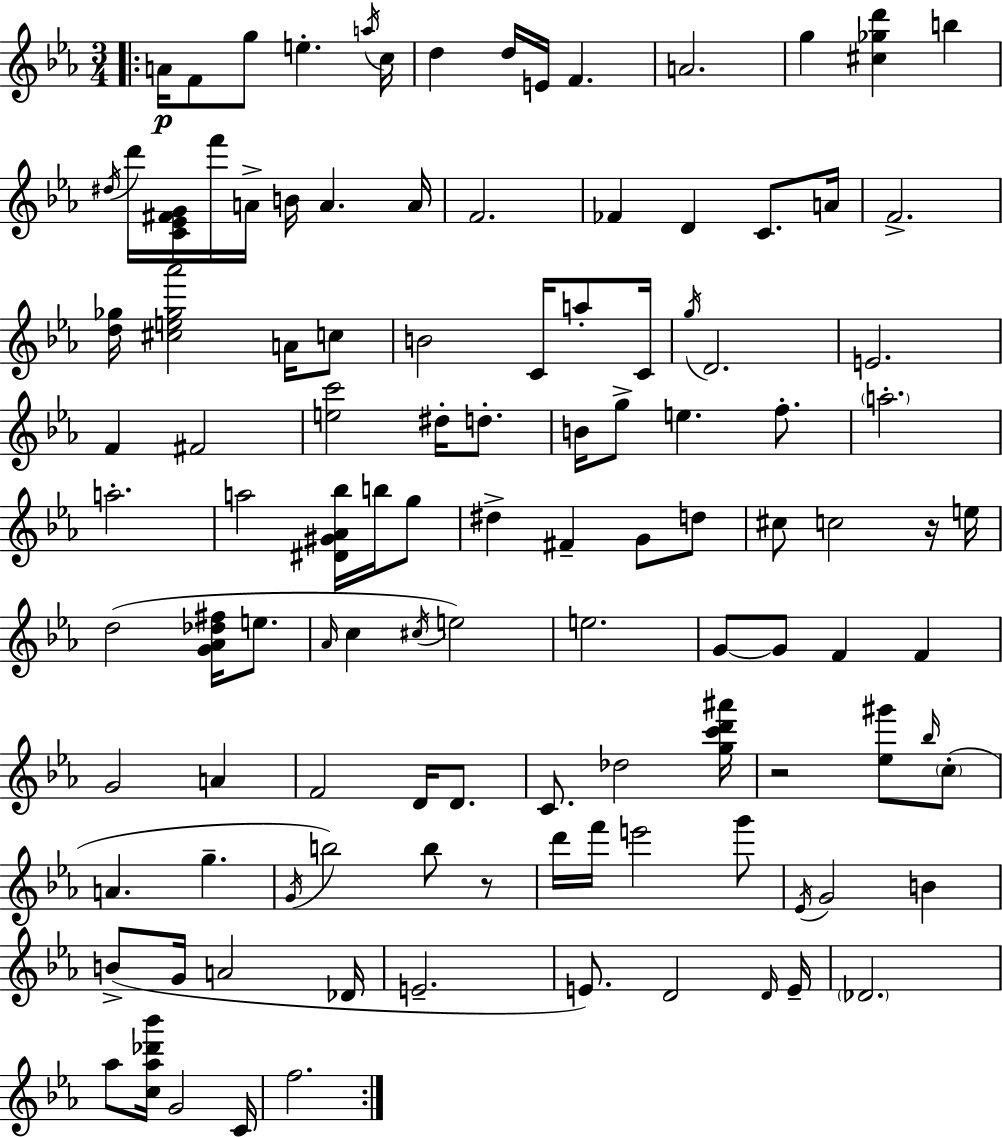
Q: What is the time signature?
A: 3/4